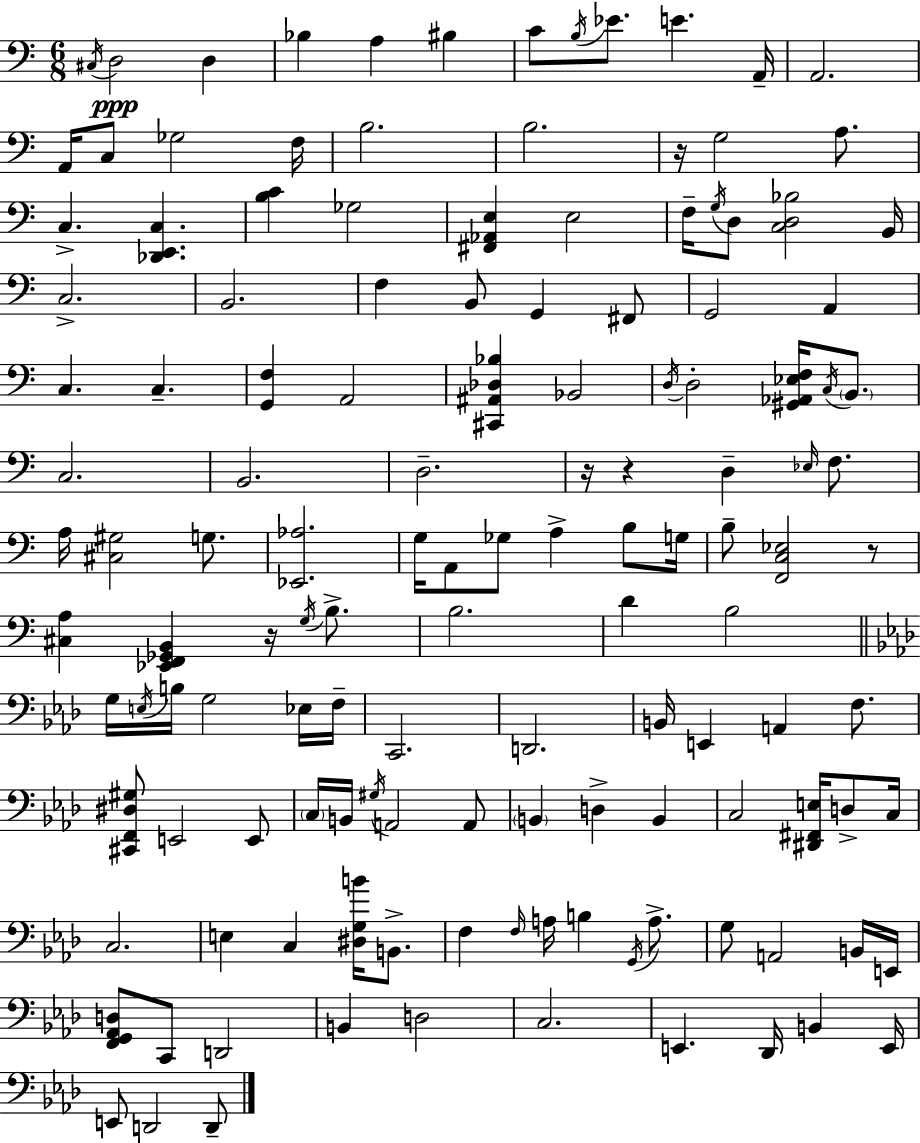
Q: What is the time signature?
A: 6/8